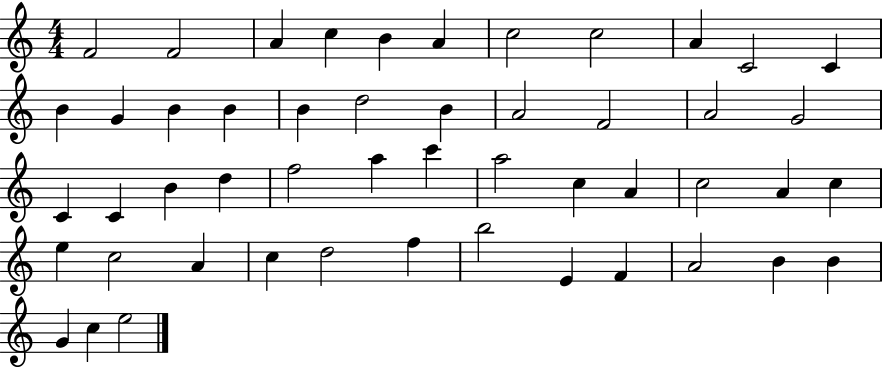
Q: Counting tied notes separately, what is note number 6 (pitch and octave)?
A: A4